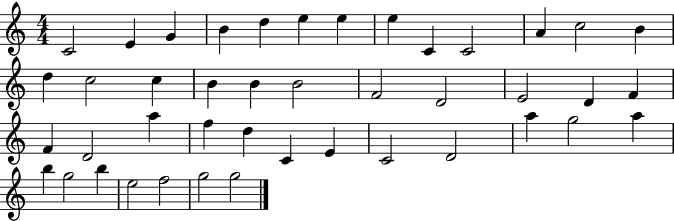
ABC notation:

X:1
T:
M:4/4
L:1/8
K:C
C4 E2 G2 | B2 d2 e2 e2 | e2 C2 C4 | A2 c4 B2 |
d2 c4 c2 | B2 B2 B4 | F4 D4 | E4 D2 F2 |
F2 D4 a2 | f2 d2 C2 E2 | C4 D4 | a2 g4 a2 |
b2 g4 b2 | e4 f4 | g4 g4 |]